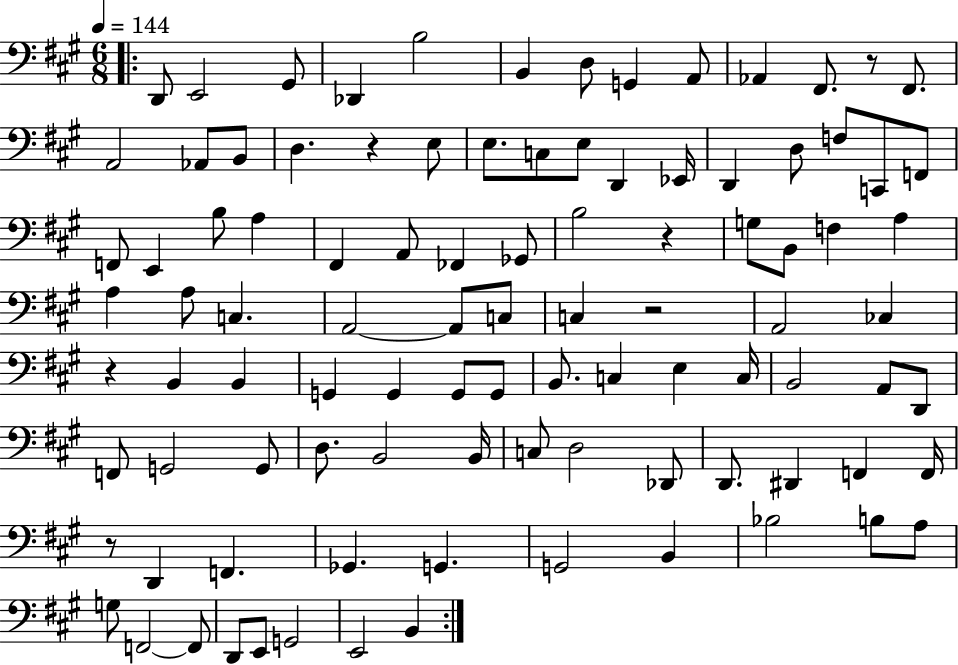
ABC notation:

X:1
T:
M:6/8
L:1/8
Q:1/4=144
K:A clef=bass
|: D,, E,,4 G,, | _D,,2 B,4 | B,,2 D, =G,,2 A,, | _A,,2 F,,3/2 z F,,3/2 |
A,,4 _A,, B,, | D,3 z2 E, | E,3/2 =C, E, D,,2 _E,,/2 | D,,2 D, =F, =C,, =F,, |
=F,, E,,2 B, A,2 | F,,2 A,, _F,,2 _G,, | B,4 z2 | =G, B,, =F,2 A,2 |
A,2 A, =C,3 | A,,4- A,, =C, | =C,2 z4 | A,,4 _C,2 |
z2 B,,2 B,,2 | =G,,2 =G,,2 =G,, =G,, | B,,3/2 =C,2 E,2 =C,/2 | B,,4 A,, D,, |
=F,, =G,,4 =G,, | D,3/2 B,,4 B,,/2 | =C, D,4 _D,, | D,,3/2 ^D,,2 =F,,2 =F,,/2 |
z D,,2 =F,,3 | _G,,3 =G,,3 | =G,,4 B,,2 | _B,4 =B, A, |
=G, =F,,4- =F,, | D,, E,, =G,,4 | E,,4 B,,2 :|